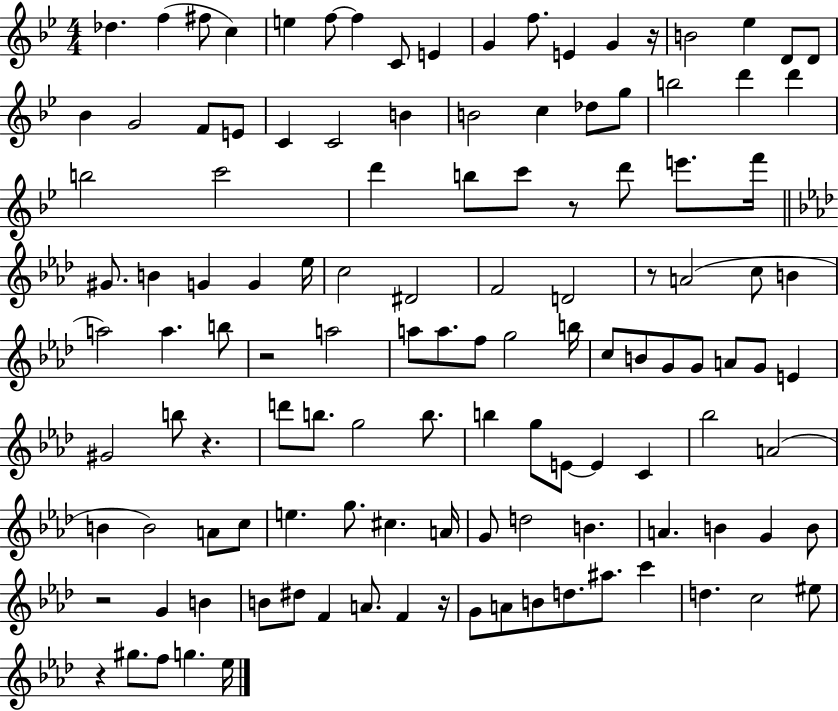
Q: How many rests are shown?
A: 8